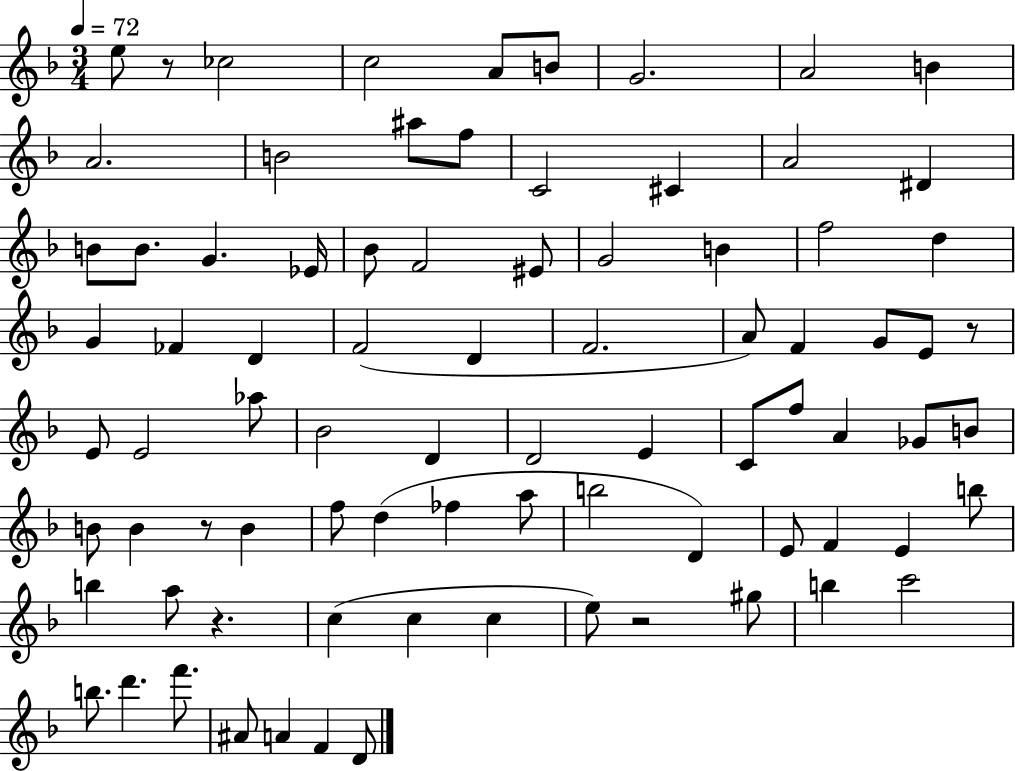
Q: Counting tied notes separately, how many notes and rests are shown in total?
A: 83